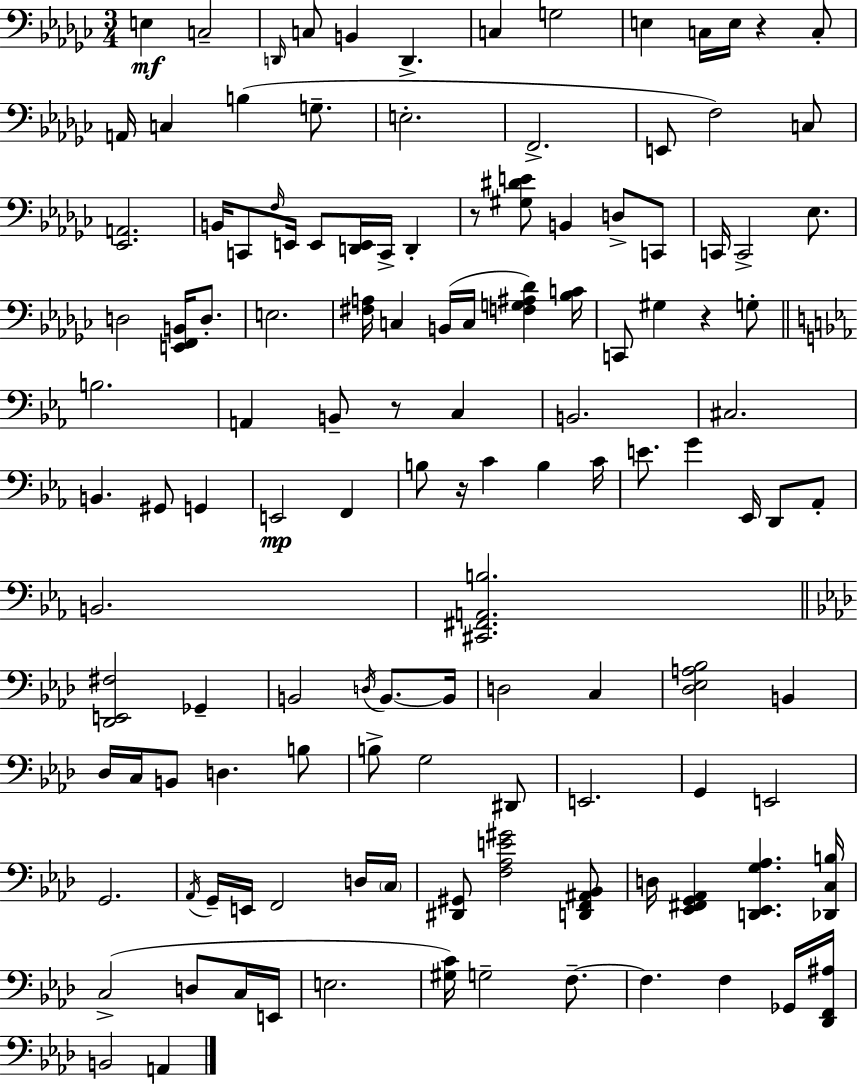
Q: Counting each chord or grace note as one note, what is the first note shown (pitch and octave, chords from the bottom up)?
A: E3